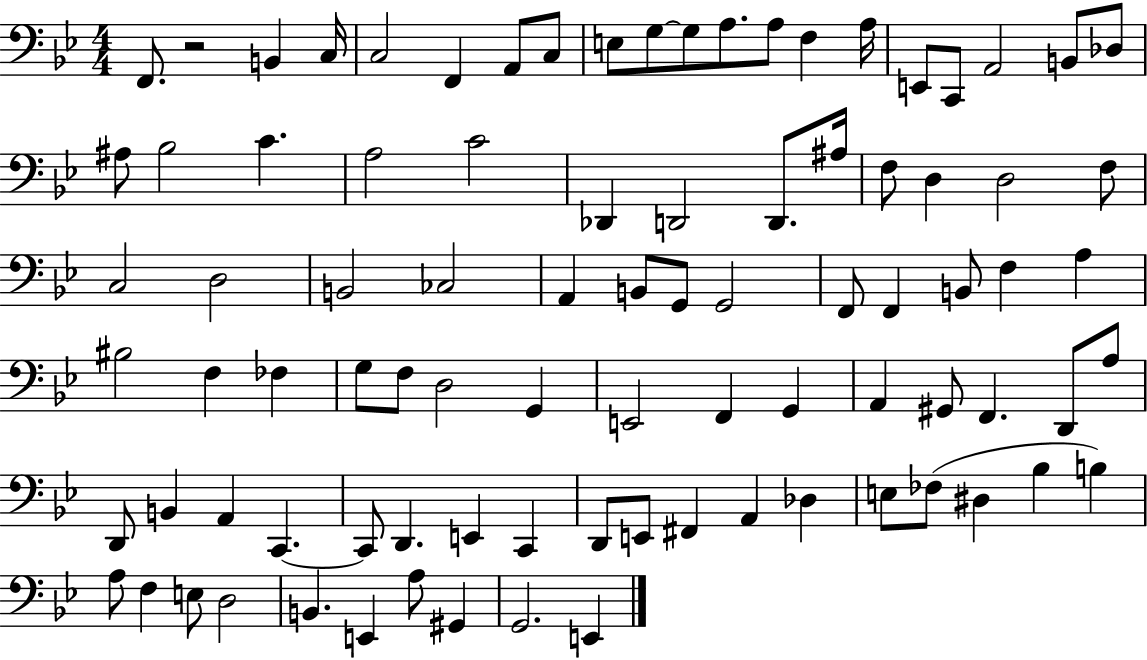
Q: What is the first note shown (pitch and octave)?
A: F2